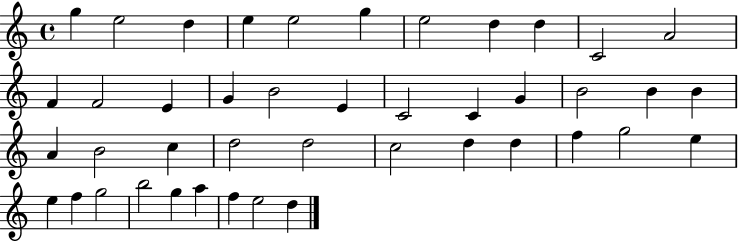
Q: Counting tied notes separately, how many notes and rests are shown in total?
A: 43